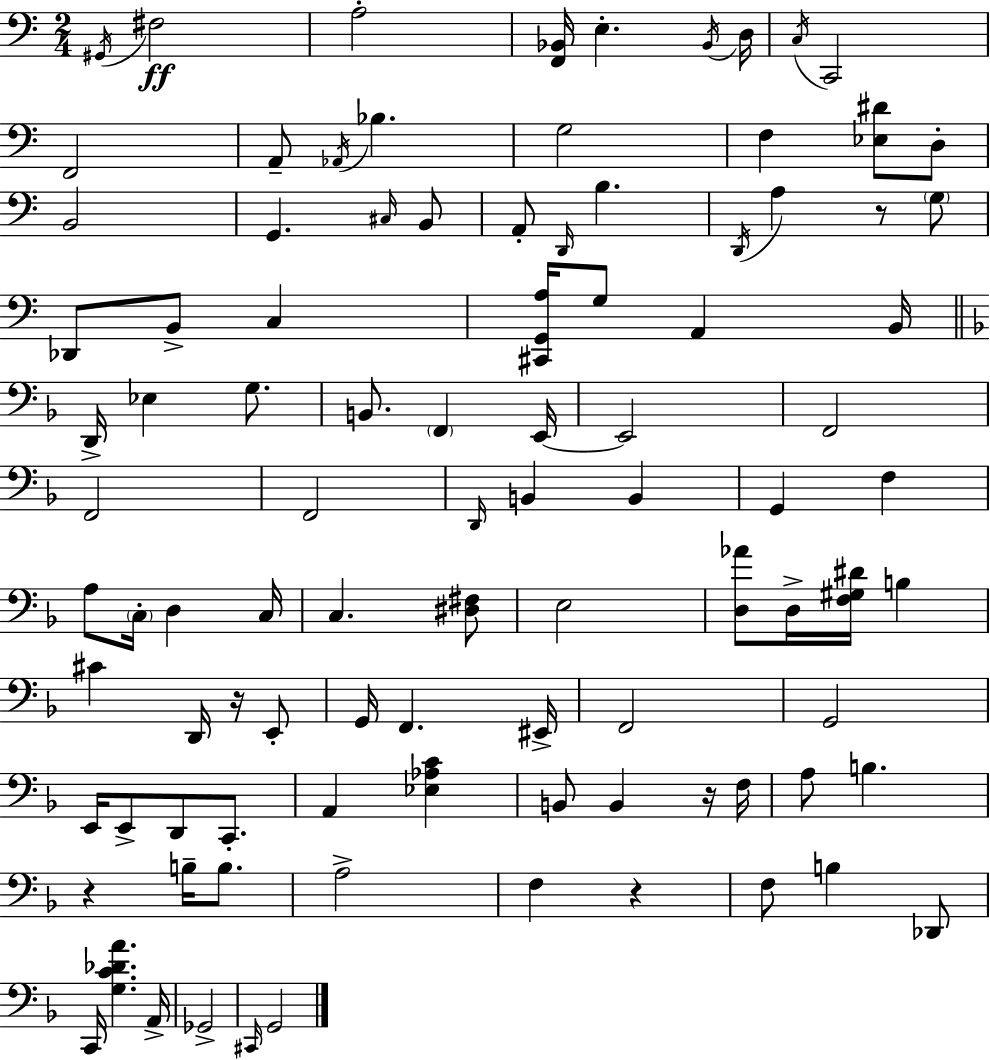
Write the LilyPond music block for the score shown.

{
  \clef bass
  \numericTimeSignature
  \time 2/4
  \key c \major
  \acciaccatura { gis,16 }\ff fis2 | a2-. | <f, bes,>16 e4.-. \acciaccatura { bes,16 } d16 | \acciaccatura { c16 } c,2 | \break f,2 | a,8-- \acciaccatura { aes,16 } bes4. | g2 | f4 <ees dis'>8 d8-. | \break b,2 | g,4. \grace { cis16 } b,8 | a,8-. \grace { d,16 } b4. | \acciaccatura { d,16 } a4 r8 \parenthesize g8 | \break des,8 b,8-> c4 | <cis, g, a>16 g8 a,4 b,16 | \bar "||" \break \key f \major d,16-> ees4 g8. | b,8. \parenthesize f,4 e,16~ | e,2 | f,2 | \break f,2 | f,2 | \grace { d,16 } b,4 b,4 | g,4 f4 | \break a8 \parenthesize c16-. d4 c16 | c4. <dis fis>8 | e2 | <d aes'>8 d16-> <f gis dis'>16 b4 | \break cis'4 d,16 r16 e,8-. | g,16 f,4. eis,16-> | f,2 | g,2 | \break e,16 e,8-> d,8 c,8.-. | a,4 <ees aes c'>4 | b,8 b,4 r16 f16 | a8 b4. | \break r4 b16-- b8. | a2-> | f4 r4 | f8 b4 des,8 | \break c,16 <g c' des' a'>4. a,16-> | ges,2-> | \grace { cis,16 } g,2 | \bar "|."
}